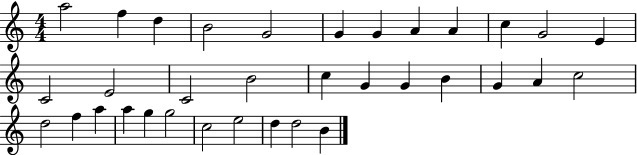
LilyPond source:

{
  \clef treble
  \numericTimeSignature
  \time 4/4
  \key c \major
  a''2 f''4 d''4 | b'2 g'2 | g'4 g'4 a'4 a'4 | c''4 g'2 e'4 | \break c'2 e'2 | c'2 b'2 | c''4 g'4 g'4 b'4 | g'4 a'4 c''2 | \break d''2 f''4 a''4 | a''4 g''4 g''2 | c''2 e''2 | d''4 d''2 b'4 | \break \bar "|."
}